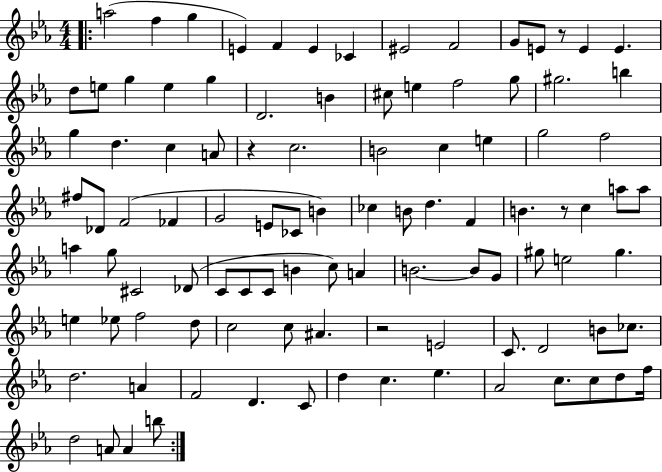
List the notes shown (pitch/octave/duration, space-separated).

A5/h F5/q G5/q E4/q F4/q E4/q Cb4/q E#4/h F4/h G4/e E4/e R/e E4/q E4/q. D5/e E5/e G5/q E5/q G5/q D4/h. B4/q C#5/e E5/q F5/h G5/e G#5/h. B5/q G5/q D5/q. C5/q A4/e R/q C5/h. B4/h C5/q E5/q G5/h F5/h F#5/e Db4/e F4/h Fb4/q G4/h E4/e Cb4/e B4/q Cb5/q B4/e D5/q. F4/q B4/q. R/e C5/q A5/e A5/e A5/q G5/e C#4/h Db4/e C4/e C4/e C4/e B4/q C5/e A4/q B4/h. B4/e G4/e G#5/e E5/h G#5/q. E5/q Eb5/e F5/h D5/e C5/h C5/e A#4/q. R/h E4/h C4/e. D4/h B4/e Cb5/e. D5/h. A4/q F4/h D4/q. C4/e D5/q C5/q. Eb5/q. Ab4/h C5/e. C5/e D5/e F5/s D5/h A4/e A4/q B5/e